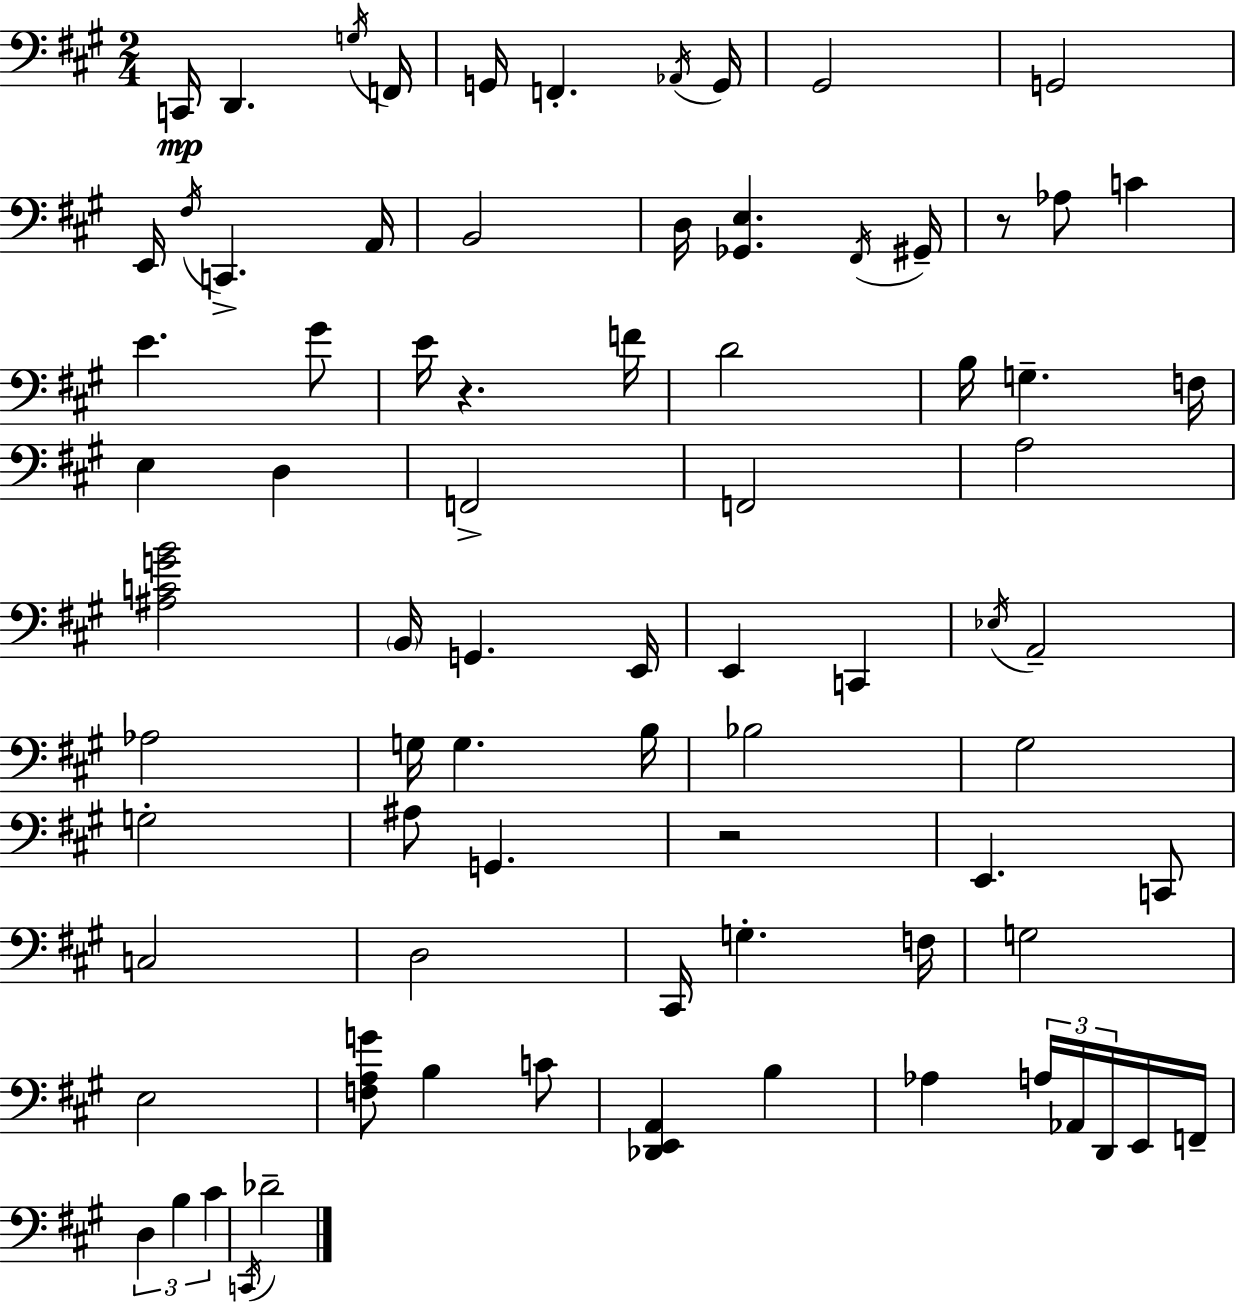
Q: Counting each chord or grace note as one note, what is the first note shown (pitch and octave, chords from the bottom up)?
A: C2